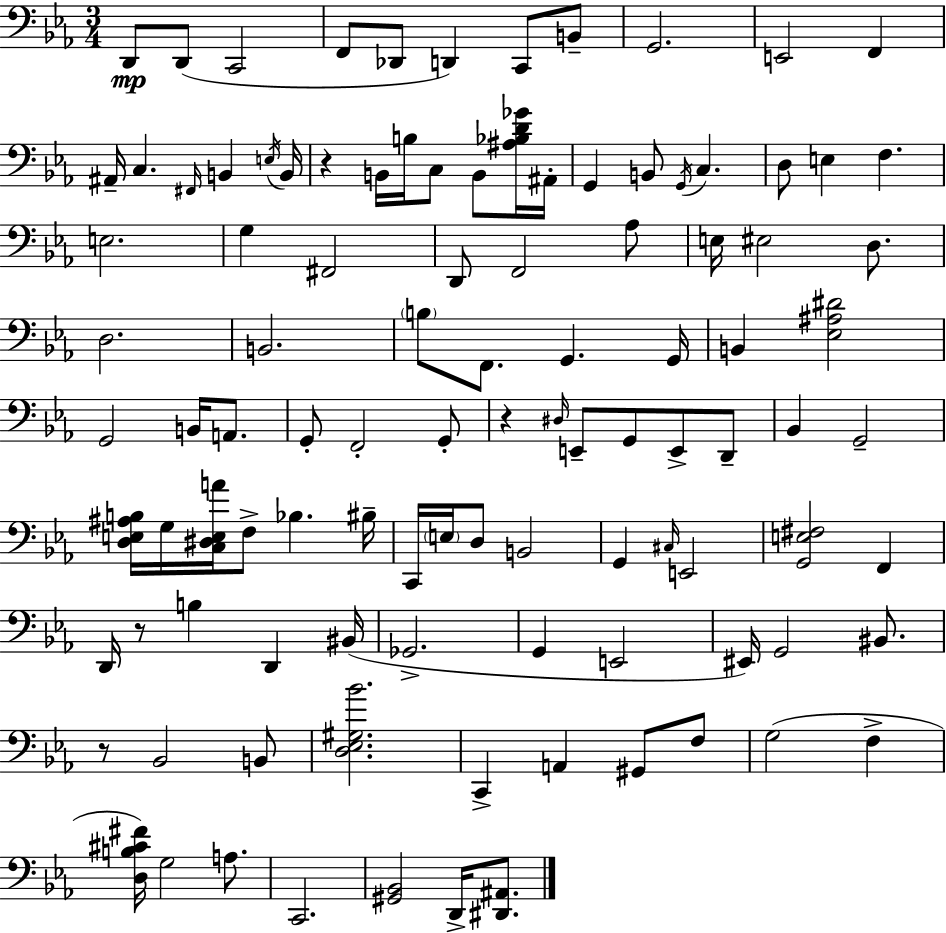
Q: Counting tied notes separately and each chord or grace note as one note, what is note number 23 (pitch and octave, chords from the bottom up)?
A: A#2